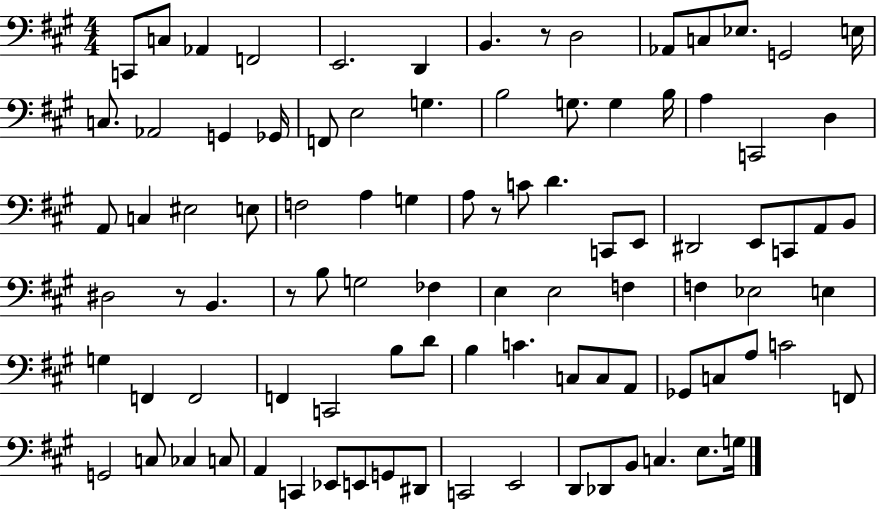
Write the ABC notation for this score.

X:1
T:
M:4/4
L:1/8
K:A clef=bass
=C,, =C, _A,,2 =F,,4 | E,,6 D,,2 | B,,3 z D,4 | _A,, =C, _E,3/2 =G,,4 =E,/2 |
=C,3/2 _A,,4 =G,,2 _G,,/2 | =F,, E,4 =G,3 | B,4 =G,3/2 =G,2 B,/2 | A,2 =C,,4 D,2 |
A,, =C,2 ^E,4 =E, | =F,4 A,2 =G,2 | A, z =C D3 =C,, E,, | ^D,,4 E,, =C,, A,, B,, |
^D,4 z B,,3 | z B, =G,4 _F,2 | E,2 E,4 =F,2 | =F,2 _E,4 =E,2 |
=G,2 =F,,2 =F,,4 | =F,,2 =C,,4 B, D | B,2 =C3 =C, =C, A,, | _G,, =C, A, =C4 =F,, |
=G,,4 =C, _C,2 =C, | A,,2 =C,,2 _E,, =E,, =G,, ^D,, | =C,,4 E,,4 | D,, _D,, B,, =C,3 E,3/2 =G,/2 |]